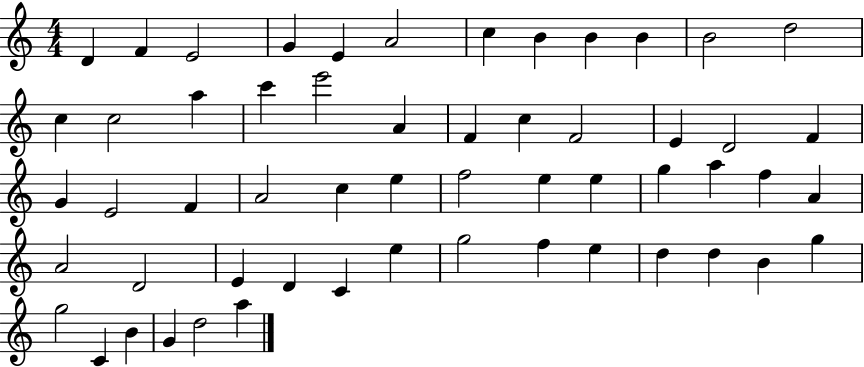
D4/q F4/q E4/h G4/q E4/q A4/h C5/q B4/q B4/q B4/q B4/h D5/h C5/q C5/h A5/q C6/q E6/h A4/q F4/q C5/q F4/h E4/q D4/h F4/q G4/q E4/h F4/q A4/h C5/q E5/q F5/h E5/q E5/q G5/q A5/q F5/q A4/q A4/h D4/h E4/q D4/q C4/q E5/q G5/h F5/q E5/q D5/q D5/q B4/q G5/q G5/h C4/q B4/q G4/q D5/h A5/q